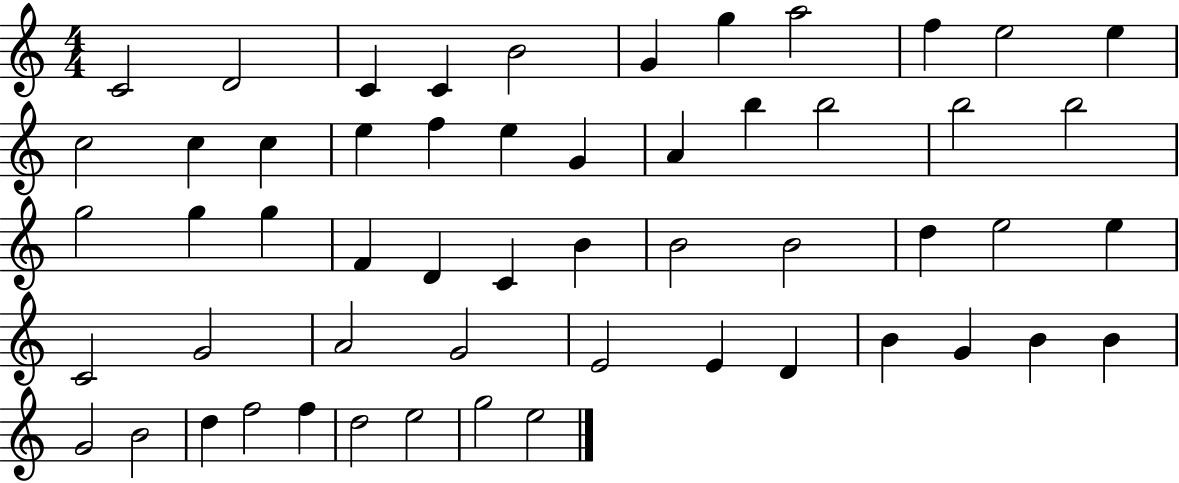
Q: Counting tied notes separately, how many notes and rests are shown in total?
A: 55